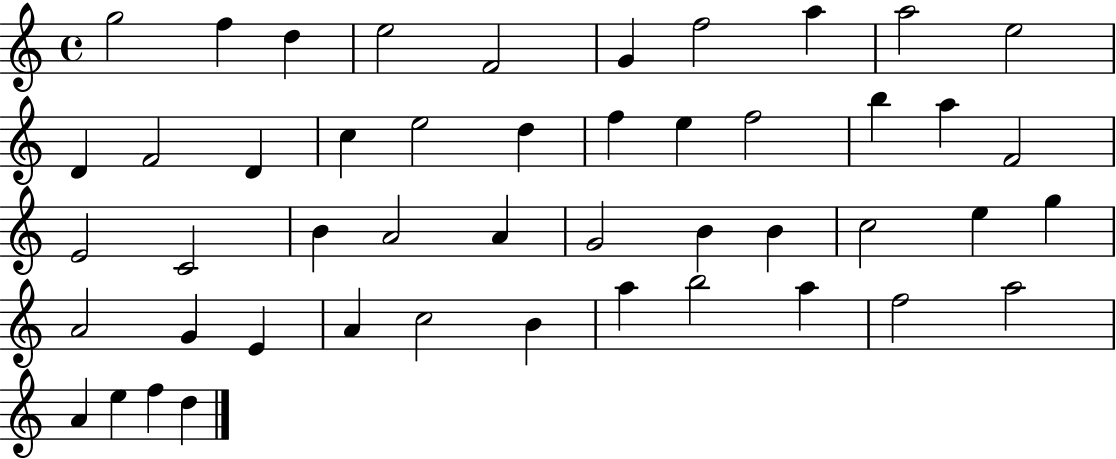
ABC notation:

X:1
T:
M:C
L:1/8
K:C
g4 f2 d2 | e4 F4 | G2 f4 a2 | a4 e4 |
D2 F4 D2 | c2 e4 d2 | f2 e2 f4 | b2 a2 F4 |
E4 C4 | B2 A4 A2 | G4 B2 B2 | c4 e2 g2 |
A4 G2 E2 | A2 c4 B2 | a2 b4 a2 | f4 a4 |
A2 e2 f2 d2 |]